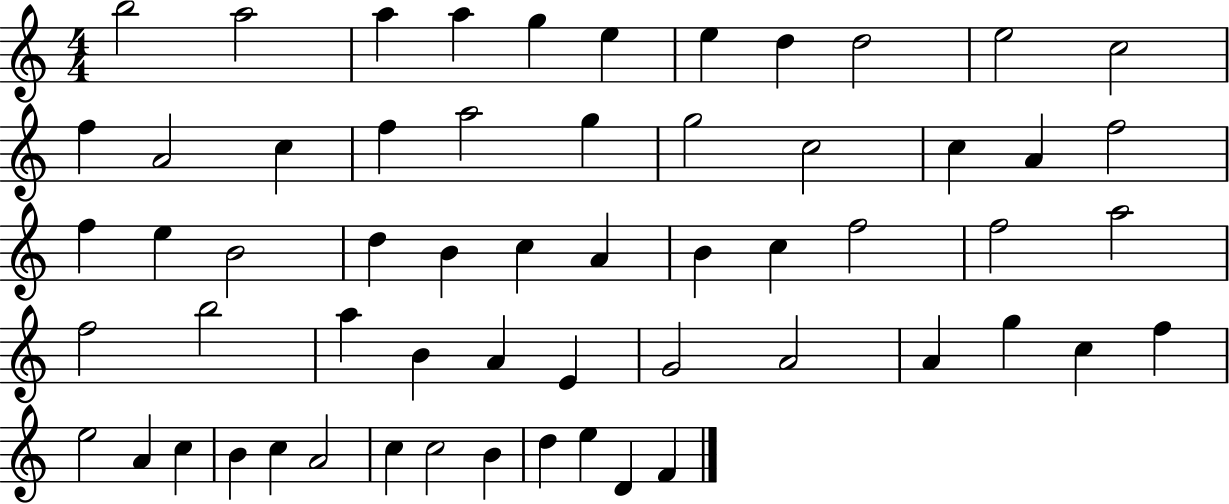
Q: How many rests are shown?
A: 0